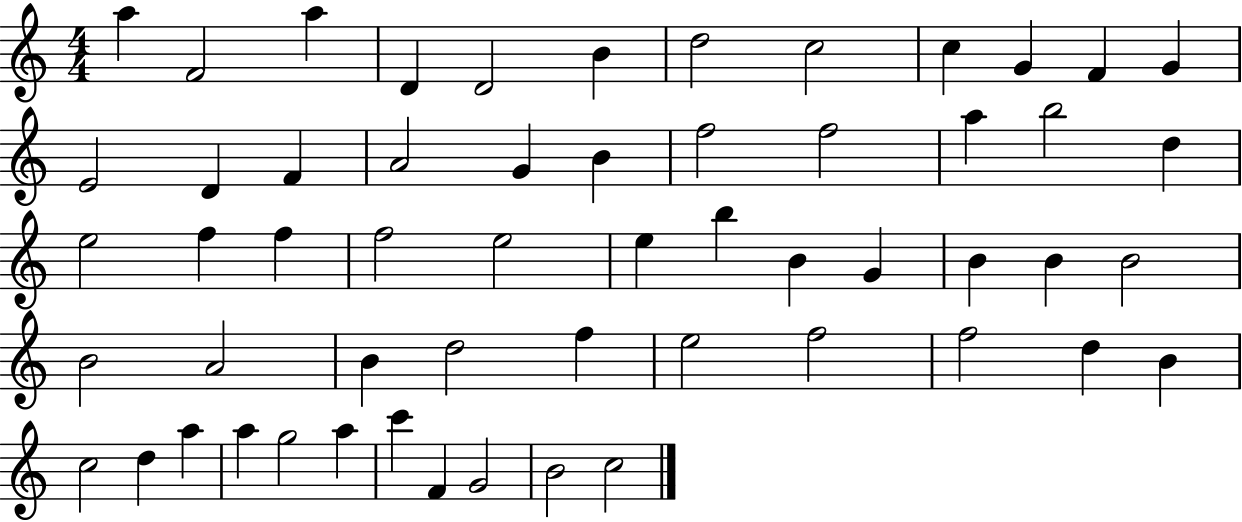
A5/q F4/h A5/q D4/q D4/h B4/q D5/h C5/h C5/q G4/q F4/q G4/q E4/h D4/q F4/q A4/h G4/q B4/q F5/h F5/h A5/q B5/h D5/q E5/h F5/q F5/q F5/h E5/h E5/q B5/q B4/q G4/q B4/q B4/q B4/h B4/h A4/h B4/q D5/h F5/q E5/h F5/h F5/h D5/q B4/q C5/h D5/q A5/q A5/q G5/h A5/q C6/q F4/q G4/h B4/h C5/h